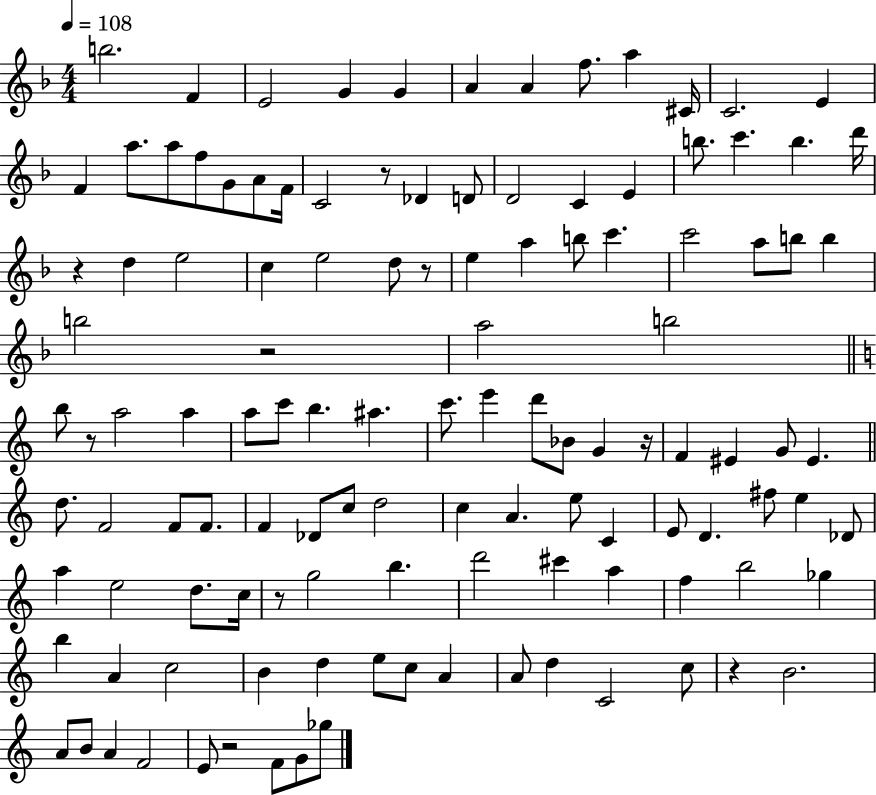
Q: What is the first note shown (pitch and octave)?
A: B5